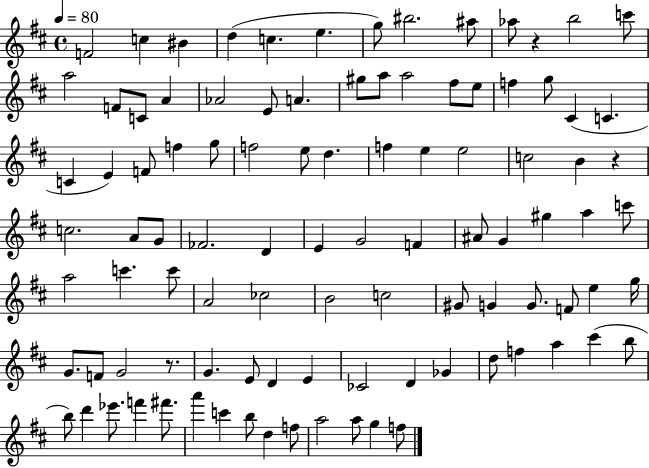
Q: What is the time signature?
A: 4/4